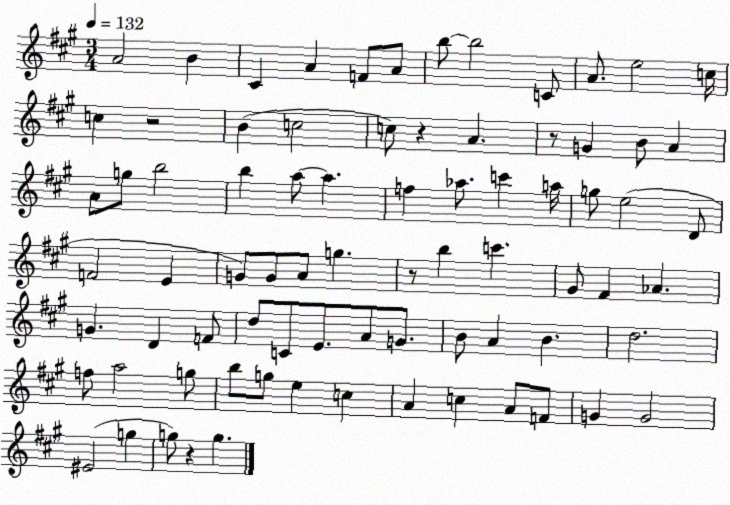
X:1
T:
M:3/4
L:1/8
Q:1/4=132
K:A
A4 B2 | C2 A2 =F A | b- b4 =C | A3/2 e4 =c/2 |
=c2 z4 | (B2 =c4 | =c) z2 A3 | z =G2 B A2 |
A =g b4 | b2 a- a3 | =f2 _a3/2 =c'2 =a/2 | =g (e4 D |
=F4 E2 | =G) =G A =g3 | z b2 =c'3 | G F2 _A3 |
=G3 D2 =F | d =C E3/2 A =G3/2 | B A2 B3 | d6 |
=f a4 =g | b =g e2 =c2 | A2 =c2 A =F | =G2 =G4 |
(^E4 =g2 | =g) z2 =g3 |]